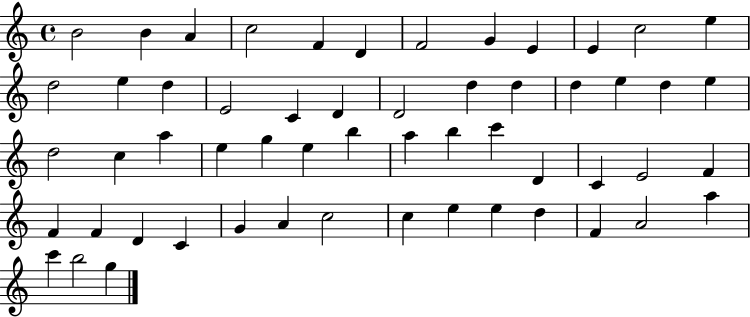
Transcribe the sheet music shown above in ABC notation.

X:1
T:
M:C
L:1/8
K:C
B4 B2 A2 | c4 F2 D2 | F4 G2 E2 | E2 c4 e2 |
d4 e2 d2 | E4 C2 D2 | D4 d2 d2 | d2 e2 d2 e2 |
d4 c2 a2 | e2 g2 e2 b2 | a2 b2 c'2 D2 | C2 E4 F2 |
F2 F2 D2 C2 | G2 A2 c4 | c2 e2 e2 d2 | F2 A4 a2 |
c'2 b4 g2 |]